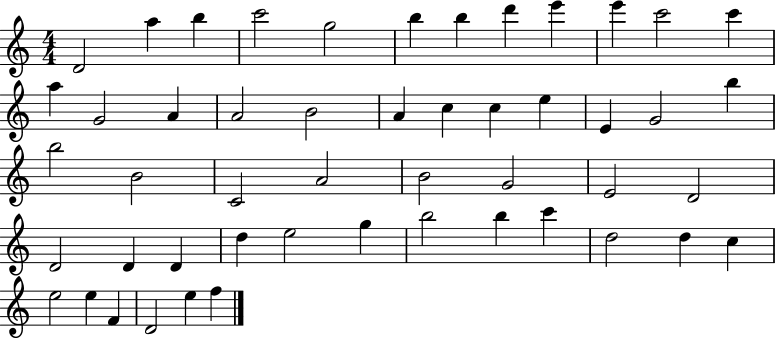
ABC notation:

X:1
T:
M:4/4
L:1/8
K:C
D4 a2 b2 | c'4 g4 | b2 b2 d'2 e'2 | e'2 c'4 c'2 |
a2 G4 A2 | A4 B4 | A2 c2 c2 e2 | E2 G4 b2 |
b4 B4 | C4 A4 | B4 G4 | E4 D4 |
D4 D2 D2 | d2 e4 g2 | b4 b2 c'2 | d4 d2 c2 |
e4 e2 F2 | D4 e2 f2 |]